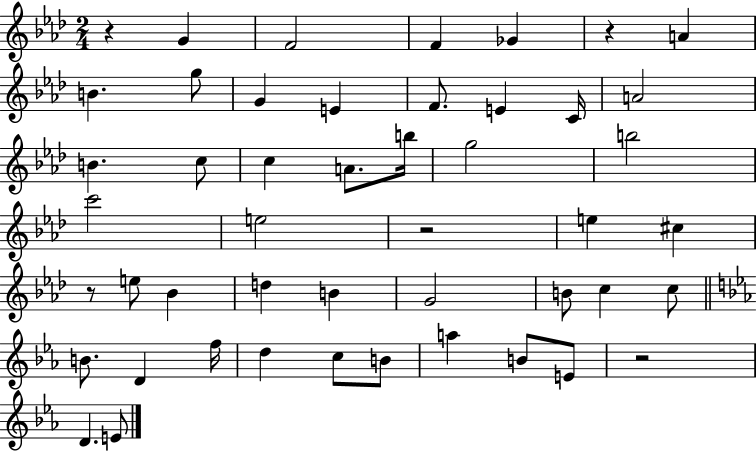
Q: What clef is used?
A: treble